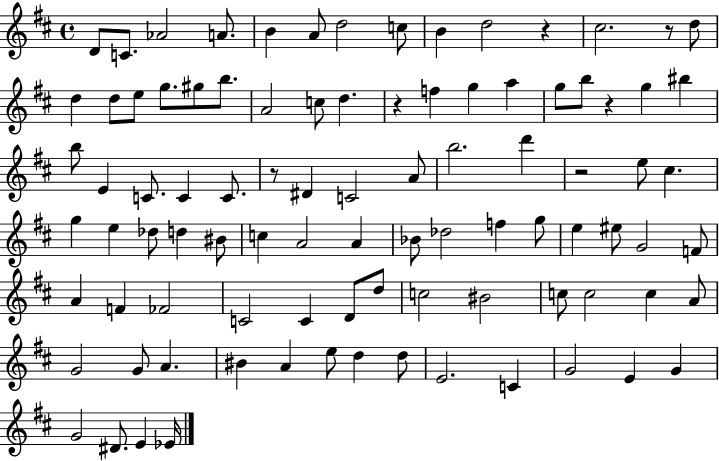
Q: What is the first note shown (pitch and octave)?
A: D4